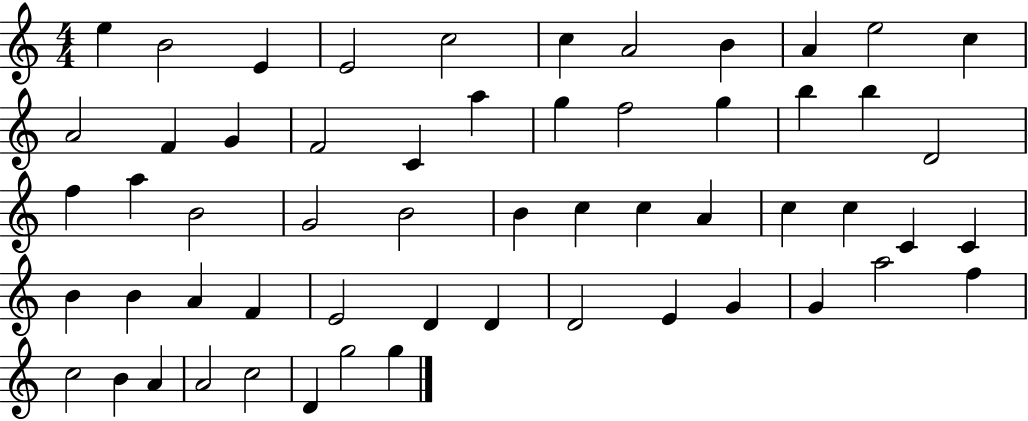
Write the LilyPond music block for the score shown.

{
  \clef treble
  \numericTimeSignature
  \time 4/4
  \key c \major
  e''4 b'2 e'4 | e'2 c''2 | c''4 a'2 b'4 | a'4 e''2 c''4 | \break a'2 f'4 g'4 | f'2 c'4 a''4 | g''4 f''2 g''4 | b''4 b''4 d'2 | \break f''4 a''4 b'2 | g'2 b'2 | b'4 c''4 c''4 a'4 | c''4 c''4 c'4 c'4 | \break b'4 b'4 a'4 f'4 | e'2 d'4 d'4 | d'2 e'4 g'4 | g'4 a''2 f''4 | \break c''2 b'4 a'4 | a'2 c''2 | d'4 g''2 g''4 | \bar "|."
}